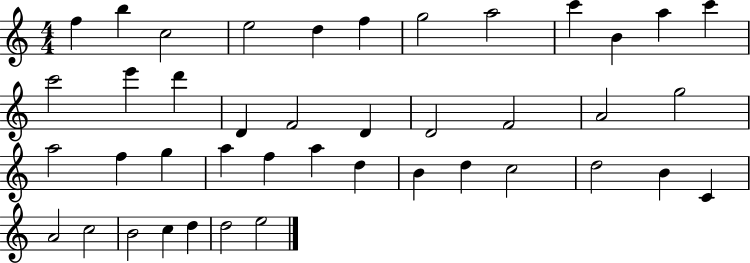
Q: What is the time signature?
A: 4/4